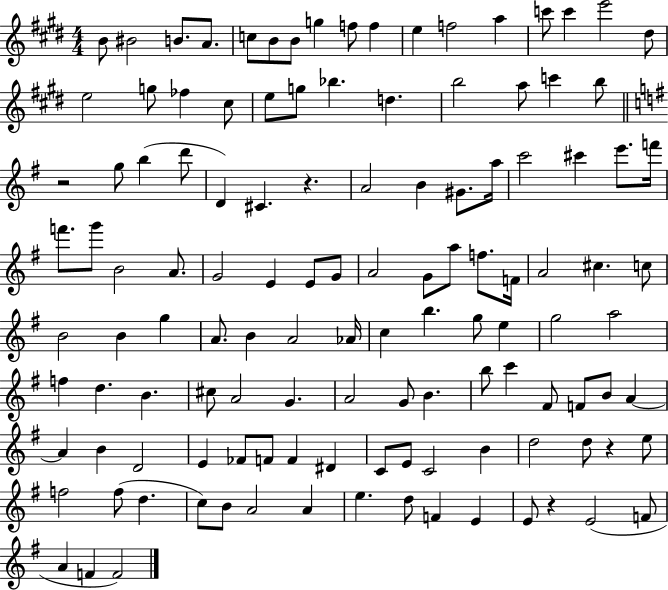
{
  \clef treble
  \numericTimeSignature
  \time 4/4
  \key e \major
  b'8 bis'2 b'8. a'8. | c''8 b'8 b'8 g''4 f''8 f''4 | e''4 f''2 a''4 | c'''8 c'''4 e'''2 dis''8 | \break e''2 g''8 fes''4 cis''8 | e''8 g''8 bes''4. d''4. | b''2 a''8 c'''4 b''8 | \bar "||" \break \key g \major r2 g''8 b''4( d'''8 | d'4) cis'4. r4. | a'2 b'4 gis'8. a''16 | c'''2 cis'''4 e'''8. f'''16 | \break f'''8. g'''8 b'2 a'8. | g'2 e'4 e'8 g'8 | a'2 g'8 a''8 f''8. f'16 | a'2 cis''4. c''8 | \break b'2 b'4 g''4 | a'8. b'4 a'2 aes'16 | c''4 b''4. g''8 e''4 | g''2 a''2 | \break f''4 d''4. b'4. | cis''8 a'2 g'4. | a'2 g'8 b'4. | b''8 c'''4 fis'8 f'8 b'8 a'4~ | \break a'4 b'4 d'2 | e'4 fes'8 f'8 f'4 dis'4 | c'8 e'8 c'2 b'4 | d''2 d''8 r4 e''8 | \break f''2 f''8( d''4. | c''8) b'8 a'2 a'4 | e''4. d''8 f'4 e'4 | e'8 r4 e'2( f'8 | \break a'4 f'4 f'2) | \bar "|."
}